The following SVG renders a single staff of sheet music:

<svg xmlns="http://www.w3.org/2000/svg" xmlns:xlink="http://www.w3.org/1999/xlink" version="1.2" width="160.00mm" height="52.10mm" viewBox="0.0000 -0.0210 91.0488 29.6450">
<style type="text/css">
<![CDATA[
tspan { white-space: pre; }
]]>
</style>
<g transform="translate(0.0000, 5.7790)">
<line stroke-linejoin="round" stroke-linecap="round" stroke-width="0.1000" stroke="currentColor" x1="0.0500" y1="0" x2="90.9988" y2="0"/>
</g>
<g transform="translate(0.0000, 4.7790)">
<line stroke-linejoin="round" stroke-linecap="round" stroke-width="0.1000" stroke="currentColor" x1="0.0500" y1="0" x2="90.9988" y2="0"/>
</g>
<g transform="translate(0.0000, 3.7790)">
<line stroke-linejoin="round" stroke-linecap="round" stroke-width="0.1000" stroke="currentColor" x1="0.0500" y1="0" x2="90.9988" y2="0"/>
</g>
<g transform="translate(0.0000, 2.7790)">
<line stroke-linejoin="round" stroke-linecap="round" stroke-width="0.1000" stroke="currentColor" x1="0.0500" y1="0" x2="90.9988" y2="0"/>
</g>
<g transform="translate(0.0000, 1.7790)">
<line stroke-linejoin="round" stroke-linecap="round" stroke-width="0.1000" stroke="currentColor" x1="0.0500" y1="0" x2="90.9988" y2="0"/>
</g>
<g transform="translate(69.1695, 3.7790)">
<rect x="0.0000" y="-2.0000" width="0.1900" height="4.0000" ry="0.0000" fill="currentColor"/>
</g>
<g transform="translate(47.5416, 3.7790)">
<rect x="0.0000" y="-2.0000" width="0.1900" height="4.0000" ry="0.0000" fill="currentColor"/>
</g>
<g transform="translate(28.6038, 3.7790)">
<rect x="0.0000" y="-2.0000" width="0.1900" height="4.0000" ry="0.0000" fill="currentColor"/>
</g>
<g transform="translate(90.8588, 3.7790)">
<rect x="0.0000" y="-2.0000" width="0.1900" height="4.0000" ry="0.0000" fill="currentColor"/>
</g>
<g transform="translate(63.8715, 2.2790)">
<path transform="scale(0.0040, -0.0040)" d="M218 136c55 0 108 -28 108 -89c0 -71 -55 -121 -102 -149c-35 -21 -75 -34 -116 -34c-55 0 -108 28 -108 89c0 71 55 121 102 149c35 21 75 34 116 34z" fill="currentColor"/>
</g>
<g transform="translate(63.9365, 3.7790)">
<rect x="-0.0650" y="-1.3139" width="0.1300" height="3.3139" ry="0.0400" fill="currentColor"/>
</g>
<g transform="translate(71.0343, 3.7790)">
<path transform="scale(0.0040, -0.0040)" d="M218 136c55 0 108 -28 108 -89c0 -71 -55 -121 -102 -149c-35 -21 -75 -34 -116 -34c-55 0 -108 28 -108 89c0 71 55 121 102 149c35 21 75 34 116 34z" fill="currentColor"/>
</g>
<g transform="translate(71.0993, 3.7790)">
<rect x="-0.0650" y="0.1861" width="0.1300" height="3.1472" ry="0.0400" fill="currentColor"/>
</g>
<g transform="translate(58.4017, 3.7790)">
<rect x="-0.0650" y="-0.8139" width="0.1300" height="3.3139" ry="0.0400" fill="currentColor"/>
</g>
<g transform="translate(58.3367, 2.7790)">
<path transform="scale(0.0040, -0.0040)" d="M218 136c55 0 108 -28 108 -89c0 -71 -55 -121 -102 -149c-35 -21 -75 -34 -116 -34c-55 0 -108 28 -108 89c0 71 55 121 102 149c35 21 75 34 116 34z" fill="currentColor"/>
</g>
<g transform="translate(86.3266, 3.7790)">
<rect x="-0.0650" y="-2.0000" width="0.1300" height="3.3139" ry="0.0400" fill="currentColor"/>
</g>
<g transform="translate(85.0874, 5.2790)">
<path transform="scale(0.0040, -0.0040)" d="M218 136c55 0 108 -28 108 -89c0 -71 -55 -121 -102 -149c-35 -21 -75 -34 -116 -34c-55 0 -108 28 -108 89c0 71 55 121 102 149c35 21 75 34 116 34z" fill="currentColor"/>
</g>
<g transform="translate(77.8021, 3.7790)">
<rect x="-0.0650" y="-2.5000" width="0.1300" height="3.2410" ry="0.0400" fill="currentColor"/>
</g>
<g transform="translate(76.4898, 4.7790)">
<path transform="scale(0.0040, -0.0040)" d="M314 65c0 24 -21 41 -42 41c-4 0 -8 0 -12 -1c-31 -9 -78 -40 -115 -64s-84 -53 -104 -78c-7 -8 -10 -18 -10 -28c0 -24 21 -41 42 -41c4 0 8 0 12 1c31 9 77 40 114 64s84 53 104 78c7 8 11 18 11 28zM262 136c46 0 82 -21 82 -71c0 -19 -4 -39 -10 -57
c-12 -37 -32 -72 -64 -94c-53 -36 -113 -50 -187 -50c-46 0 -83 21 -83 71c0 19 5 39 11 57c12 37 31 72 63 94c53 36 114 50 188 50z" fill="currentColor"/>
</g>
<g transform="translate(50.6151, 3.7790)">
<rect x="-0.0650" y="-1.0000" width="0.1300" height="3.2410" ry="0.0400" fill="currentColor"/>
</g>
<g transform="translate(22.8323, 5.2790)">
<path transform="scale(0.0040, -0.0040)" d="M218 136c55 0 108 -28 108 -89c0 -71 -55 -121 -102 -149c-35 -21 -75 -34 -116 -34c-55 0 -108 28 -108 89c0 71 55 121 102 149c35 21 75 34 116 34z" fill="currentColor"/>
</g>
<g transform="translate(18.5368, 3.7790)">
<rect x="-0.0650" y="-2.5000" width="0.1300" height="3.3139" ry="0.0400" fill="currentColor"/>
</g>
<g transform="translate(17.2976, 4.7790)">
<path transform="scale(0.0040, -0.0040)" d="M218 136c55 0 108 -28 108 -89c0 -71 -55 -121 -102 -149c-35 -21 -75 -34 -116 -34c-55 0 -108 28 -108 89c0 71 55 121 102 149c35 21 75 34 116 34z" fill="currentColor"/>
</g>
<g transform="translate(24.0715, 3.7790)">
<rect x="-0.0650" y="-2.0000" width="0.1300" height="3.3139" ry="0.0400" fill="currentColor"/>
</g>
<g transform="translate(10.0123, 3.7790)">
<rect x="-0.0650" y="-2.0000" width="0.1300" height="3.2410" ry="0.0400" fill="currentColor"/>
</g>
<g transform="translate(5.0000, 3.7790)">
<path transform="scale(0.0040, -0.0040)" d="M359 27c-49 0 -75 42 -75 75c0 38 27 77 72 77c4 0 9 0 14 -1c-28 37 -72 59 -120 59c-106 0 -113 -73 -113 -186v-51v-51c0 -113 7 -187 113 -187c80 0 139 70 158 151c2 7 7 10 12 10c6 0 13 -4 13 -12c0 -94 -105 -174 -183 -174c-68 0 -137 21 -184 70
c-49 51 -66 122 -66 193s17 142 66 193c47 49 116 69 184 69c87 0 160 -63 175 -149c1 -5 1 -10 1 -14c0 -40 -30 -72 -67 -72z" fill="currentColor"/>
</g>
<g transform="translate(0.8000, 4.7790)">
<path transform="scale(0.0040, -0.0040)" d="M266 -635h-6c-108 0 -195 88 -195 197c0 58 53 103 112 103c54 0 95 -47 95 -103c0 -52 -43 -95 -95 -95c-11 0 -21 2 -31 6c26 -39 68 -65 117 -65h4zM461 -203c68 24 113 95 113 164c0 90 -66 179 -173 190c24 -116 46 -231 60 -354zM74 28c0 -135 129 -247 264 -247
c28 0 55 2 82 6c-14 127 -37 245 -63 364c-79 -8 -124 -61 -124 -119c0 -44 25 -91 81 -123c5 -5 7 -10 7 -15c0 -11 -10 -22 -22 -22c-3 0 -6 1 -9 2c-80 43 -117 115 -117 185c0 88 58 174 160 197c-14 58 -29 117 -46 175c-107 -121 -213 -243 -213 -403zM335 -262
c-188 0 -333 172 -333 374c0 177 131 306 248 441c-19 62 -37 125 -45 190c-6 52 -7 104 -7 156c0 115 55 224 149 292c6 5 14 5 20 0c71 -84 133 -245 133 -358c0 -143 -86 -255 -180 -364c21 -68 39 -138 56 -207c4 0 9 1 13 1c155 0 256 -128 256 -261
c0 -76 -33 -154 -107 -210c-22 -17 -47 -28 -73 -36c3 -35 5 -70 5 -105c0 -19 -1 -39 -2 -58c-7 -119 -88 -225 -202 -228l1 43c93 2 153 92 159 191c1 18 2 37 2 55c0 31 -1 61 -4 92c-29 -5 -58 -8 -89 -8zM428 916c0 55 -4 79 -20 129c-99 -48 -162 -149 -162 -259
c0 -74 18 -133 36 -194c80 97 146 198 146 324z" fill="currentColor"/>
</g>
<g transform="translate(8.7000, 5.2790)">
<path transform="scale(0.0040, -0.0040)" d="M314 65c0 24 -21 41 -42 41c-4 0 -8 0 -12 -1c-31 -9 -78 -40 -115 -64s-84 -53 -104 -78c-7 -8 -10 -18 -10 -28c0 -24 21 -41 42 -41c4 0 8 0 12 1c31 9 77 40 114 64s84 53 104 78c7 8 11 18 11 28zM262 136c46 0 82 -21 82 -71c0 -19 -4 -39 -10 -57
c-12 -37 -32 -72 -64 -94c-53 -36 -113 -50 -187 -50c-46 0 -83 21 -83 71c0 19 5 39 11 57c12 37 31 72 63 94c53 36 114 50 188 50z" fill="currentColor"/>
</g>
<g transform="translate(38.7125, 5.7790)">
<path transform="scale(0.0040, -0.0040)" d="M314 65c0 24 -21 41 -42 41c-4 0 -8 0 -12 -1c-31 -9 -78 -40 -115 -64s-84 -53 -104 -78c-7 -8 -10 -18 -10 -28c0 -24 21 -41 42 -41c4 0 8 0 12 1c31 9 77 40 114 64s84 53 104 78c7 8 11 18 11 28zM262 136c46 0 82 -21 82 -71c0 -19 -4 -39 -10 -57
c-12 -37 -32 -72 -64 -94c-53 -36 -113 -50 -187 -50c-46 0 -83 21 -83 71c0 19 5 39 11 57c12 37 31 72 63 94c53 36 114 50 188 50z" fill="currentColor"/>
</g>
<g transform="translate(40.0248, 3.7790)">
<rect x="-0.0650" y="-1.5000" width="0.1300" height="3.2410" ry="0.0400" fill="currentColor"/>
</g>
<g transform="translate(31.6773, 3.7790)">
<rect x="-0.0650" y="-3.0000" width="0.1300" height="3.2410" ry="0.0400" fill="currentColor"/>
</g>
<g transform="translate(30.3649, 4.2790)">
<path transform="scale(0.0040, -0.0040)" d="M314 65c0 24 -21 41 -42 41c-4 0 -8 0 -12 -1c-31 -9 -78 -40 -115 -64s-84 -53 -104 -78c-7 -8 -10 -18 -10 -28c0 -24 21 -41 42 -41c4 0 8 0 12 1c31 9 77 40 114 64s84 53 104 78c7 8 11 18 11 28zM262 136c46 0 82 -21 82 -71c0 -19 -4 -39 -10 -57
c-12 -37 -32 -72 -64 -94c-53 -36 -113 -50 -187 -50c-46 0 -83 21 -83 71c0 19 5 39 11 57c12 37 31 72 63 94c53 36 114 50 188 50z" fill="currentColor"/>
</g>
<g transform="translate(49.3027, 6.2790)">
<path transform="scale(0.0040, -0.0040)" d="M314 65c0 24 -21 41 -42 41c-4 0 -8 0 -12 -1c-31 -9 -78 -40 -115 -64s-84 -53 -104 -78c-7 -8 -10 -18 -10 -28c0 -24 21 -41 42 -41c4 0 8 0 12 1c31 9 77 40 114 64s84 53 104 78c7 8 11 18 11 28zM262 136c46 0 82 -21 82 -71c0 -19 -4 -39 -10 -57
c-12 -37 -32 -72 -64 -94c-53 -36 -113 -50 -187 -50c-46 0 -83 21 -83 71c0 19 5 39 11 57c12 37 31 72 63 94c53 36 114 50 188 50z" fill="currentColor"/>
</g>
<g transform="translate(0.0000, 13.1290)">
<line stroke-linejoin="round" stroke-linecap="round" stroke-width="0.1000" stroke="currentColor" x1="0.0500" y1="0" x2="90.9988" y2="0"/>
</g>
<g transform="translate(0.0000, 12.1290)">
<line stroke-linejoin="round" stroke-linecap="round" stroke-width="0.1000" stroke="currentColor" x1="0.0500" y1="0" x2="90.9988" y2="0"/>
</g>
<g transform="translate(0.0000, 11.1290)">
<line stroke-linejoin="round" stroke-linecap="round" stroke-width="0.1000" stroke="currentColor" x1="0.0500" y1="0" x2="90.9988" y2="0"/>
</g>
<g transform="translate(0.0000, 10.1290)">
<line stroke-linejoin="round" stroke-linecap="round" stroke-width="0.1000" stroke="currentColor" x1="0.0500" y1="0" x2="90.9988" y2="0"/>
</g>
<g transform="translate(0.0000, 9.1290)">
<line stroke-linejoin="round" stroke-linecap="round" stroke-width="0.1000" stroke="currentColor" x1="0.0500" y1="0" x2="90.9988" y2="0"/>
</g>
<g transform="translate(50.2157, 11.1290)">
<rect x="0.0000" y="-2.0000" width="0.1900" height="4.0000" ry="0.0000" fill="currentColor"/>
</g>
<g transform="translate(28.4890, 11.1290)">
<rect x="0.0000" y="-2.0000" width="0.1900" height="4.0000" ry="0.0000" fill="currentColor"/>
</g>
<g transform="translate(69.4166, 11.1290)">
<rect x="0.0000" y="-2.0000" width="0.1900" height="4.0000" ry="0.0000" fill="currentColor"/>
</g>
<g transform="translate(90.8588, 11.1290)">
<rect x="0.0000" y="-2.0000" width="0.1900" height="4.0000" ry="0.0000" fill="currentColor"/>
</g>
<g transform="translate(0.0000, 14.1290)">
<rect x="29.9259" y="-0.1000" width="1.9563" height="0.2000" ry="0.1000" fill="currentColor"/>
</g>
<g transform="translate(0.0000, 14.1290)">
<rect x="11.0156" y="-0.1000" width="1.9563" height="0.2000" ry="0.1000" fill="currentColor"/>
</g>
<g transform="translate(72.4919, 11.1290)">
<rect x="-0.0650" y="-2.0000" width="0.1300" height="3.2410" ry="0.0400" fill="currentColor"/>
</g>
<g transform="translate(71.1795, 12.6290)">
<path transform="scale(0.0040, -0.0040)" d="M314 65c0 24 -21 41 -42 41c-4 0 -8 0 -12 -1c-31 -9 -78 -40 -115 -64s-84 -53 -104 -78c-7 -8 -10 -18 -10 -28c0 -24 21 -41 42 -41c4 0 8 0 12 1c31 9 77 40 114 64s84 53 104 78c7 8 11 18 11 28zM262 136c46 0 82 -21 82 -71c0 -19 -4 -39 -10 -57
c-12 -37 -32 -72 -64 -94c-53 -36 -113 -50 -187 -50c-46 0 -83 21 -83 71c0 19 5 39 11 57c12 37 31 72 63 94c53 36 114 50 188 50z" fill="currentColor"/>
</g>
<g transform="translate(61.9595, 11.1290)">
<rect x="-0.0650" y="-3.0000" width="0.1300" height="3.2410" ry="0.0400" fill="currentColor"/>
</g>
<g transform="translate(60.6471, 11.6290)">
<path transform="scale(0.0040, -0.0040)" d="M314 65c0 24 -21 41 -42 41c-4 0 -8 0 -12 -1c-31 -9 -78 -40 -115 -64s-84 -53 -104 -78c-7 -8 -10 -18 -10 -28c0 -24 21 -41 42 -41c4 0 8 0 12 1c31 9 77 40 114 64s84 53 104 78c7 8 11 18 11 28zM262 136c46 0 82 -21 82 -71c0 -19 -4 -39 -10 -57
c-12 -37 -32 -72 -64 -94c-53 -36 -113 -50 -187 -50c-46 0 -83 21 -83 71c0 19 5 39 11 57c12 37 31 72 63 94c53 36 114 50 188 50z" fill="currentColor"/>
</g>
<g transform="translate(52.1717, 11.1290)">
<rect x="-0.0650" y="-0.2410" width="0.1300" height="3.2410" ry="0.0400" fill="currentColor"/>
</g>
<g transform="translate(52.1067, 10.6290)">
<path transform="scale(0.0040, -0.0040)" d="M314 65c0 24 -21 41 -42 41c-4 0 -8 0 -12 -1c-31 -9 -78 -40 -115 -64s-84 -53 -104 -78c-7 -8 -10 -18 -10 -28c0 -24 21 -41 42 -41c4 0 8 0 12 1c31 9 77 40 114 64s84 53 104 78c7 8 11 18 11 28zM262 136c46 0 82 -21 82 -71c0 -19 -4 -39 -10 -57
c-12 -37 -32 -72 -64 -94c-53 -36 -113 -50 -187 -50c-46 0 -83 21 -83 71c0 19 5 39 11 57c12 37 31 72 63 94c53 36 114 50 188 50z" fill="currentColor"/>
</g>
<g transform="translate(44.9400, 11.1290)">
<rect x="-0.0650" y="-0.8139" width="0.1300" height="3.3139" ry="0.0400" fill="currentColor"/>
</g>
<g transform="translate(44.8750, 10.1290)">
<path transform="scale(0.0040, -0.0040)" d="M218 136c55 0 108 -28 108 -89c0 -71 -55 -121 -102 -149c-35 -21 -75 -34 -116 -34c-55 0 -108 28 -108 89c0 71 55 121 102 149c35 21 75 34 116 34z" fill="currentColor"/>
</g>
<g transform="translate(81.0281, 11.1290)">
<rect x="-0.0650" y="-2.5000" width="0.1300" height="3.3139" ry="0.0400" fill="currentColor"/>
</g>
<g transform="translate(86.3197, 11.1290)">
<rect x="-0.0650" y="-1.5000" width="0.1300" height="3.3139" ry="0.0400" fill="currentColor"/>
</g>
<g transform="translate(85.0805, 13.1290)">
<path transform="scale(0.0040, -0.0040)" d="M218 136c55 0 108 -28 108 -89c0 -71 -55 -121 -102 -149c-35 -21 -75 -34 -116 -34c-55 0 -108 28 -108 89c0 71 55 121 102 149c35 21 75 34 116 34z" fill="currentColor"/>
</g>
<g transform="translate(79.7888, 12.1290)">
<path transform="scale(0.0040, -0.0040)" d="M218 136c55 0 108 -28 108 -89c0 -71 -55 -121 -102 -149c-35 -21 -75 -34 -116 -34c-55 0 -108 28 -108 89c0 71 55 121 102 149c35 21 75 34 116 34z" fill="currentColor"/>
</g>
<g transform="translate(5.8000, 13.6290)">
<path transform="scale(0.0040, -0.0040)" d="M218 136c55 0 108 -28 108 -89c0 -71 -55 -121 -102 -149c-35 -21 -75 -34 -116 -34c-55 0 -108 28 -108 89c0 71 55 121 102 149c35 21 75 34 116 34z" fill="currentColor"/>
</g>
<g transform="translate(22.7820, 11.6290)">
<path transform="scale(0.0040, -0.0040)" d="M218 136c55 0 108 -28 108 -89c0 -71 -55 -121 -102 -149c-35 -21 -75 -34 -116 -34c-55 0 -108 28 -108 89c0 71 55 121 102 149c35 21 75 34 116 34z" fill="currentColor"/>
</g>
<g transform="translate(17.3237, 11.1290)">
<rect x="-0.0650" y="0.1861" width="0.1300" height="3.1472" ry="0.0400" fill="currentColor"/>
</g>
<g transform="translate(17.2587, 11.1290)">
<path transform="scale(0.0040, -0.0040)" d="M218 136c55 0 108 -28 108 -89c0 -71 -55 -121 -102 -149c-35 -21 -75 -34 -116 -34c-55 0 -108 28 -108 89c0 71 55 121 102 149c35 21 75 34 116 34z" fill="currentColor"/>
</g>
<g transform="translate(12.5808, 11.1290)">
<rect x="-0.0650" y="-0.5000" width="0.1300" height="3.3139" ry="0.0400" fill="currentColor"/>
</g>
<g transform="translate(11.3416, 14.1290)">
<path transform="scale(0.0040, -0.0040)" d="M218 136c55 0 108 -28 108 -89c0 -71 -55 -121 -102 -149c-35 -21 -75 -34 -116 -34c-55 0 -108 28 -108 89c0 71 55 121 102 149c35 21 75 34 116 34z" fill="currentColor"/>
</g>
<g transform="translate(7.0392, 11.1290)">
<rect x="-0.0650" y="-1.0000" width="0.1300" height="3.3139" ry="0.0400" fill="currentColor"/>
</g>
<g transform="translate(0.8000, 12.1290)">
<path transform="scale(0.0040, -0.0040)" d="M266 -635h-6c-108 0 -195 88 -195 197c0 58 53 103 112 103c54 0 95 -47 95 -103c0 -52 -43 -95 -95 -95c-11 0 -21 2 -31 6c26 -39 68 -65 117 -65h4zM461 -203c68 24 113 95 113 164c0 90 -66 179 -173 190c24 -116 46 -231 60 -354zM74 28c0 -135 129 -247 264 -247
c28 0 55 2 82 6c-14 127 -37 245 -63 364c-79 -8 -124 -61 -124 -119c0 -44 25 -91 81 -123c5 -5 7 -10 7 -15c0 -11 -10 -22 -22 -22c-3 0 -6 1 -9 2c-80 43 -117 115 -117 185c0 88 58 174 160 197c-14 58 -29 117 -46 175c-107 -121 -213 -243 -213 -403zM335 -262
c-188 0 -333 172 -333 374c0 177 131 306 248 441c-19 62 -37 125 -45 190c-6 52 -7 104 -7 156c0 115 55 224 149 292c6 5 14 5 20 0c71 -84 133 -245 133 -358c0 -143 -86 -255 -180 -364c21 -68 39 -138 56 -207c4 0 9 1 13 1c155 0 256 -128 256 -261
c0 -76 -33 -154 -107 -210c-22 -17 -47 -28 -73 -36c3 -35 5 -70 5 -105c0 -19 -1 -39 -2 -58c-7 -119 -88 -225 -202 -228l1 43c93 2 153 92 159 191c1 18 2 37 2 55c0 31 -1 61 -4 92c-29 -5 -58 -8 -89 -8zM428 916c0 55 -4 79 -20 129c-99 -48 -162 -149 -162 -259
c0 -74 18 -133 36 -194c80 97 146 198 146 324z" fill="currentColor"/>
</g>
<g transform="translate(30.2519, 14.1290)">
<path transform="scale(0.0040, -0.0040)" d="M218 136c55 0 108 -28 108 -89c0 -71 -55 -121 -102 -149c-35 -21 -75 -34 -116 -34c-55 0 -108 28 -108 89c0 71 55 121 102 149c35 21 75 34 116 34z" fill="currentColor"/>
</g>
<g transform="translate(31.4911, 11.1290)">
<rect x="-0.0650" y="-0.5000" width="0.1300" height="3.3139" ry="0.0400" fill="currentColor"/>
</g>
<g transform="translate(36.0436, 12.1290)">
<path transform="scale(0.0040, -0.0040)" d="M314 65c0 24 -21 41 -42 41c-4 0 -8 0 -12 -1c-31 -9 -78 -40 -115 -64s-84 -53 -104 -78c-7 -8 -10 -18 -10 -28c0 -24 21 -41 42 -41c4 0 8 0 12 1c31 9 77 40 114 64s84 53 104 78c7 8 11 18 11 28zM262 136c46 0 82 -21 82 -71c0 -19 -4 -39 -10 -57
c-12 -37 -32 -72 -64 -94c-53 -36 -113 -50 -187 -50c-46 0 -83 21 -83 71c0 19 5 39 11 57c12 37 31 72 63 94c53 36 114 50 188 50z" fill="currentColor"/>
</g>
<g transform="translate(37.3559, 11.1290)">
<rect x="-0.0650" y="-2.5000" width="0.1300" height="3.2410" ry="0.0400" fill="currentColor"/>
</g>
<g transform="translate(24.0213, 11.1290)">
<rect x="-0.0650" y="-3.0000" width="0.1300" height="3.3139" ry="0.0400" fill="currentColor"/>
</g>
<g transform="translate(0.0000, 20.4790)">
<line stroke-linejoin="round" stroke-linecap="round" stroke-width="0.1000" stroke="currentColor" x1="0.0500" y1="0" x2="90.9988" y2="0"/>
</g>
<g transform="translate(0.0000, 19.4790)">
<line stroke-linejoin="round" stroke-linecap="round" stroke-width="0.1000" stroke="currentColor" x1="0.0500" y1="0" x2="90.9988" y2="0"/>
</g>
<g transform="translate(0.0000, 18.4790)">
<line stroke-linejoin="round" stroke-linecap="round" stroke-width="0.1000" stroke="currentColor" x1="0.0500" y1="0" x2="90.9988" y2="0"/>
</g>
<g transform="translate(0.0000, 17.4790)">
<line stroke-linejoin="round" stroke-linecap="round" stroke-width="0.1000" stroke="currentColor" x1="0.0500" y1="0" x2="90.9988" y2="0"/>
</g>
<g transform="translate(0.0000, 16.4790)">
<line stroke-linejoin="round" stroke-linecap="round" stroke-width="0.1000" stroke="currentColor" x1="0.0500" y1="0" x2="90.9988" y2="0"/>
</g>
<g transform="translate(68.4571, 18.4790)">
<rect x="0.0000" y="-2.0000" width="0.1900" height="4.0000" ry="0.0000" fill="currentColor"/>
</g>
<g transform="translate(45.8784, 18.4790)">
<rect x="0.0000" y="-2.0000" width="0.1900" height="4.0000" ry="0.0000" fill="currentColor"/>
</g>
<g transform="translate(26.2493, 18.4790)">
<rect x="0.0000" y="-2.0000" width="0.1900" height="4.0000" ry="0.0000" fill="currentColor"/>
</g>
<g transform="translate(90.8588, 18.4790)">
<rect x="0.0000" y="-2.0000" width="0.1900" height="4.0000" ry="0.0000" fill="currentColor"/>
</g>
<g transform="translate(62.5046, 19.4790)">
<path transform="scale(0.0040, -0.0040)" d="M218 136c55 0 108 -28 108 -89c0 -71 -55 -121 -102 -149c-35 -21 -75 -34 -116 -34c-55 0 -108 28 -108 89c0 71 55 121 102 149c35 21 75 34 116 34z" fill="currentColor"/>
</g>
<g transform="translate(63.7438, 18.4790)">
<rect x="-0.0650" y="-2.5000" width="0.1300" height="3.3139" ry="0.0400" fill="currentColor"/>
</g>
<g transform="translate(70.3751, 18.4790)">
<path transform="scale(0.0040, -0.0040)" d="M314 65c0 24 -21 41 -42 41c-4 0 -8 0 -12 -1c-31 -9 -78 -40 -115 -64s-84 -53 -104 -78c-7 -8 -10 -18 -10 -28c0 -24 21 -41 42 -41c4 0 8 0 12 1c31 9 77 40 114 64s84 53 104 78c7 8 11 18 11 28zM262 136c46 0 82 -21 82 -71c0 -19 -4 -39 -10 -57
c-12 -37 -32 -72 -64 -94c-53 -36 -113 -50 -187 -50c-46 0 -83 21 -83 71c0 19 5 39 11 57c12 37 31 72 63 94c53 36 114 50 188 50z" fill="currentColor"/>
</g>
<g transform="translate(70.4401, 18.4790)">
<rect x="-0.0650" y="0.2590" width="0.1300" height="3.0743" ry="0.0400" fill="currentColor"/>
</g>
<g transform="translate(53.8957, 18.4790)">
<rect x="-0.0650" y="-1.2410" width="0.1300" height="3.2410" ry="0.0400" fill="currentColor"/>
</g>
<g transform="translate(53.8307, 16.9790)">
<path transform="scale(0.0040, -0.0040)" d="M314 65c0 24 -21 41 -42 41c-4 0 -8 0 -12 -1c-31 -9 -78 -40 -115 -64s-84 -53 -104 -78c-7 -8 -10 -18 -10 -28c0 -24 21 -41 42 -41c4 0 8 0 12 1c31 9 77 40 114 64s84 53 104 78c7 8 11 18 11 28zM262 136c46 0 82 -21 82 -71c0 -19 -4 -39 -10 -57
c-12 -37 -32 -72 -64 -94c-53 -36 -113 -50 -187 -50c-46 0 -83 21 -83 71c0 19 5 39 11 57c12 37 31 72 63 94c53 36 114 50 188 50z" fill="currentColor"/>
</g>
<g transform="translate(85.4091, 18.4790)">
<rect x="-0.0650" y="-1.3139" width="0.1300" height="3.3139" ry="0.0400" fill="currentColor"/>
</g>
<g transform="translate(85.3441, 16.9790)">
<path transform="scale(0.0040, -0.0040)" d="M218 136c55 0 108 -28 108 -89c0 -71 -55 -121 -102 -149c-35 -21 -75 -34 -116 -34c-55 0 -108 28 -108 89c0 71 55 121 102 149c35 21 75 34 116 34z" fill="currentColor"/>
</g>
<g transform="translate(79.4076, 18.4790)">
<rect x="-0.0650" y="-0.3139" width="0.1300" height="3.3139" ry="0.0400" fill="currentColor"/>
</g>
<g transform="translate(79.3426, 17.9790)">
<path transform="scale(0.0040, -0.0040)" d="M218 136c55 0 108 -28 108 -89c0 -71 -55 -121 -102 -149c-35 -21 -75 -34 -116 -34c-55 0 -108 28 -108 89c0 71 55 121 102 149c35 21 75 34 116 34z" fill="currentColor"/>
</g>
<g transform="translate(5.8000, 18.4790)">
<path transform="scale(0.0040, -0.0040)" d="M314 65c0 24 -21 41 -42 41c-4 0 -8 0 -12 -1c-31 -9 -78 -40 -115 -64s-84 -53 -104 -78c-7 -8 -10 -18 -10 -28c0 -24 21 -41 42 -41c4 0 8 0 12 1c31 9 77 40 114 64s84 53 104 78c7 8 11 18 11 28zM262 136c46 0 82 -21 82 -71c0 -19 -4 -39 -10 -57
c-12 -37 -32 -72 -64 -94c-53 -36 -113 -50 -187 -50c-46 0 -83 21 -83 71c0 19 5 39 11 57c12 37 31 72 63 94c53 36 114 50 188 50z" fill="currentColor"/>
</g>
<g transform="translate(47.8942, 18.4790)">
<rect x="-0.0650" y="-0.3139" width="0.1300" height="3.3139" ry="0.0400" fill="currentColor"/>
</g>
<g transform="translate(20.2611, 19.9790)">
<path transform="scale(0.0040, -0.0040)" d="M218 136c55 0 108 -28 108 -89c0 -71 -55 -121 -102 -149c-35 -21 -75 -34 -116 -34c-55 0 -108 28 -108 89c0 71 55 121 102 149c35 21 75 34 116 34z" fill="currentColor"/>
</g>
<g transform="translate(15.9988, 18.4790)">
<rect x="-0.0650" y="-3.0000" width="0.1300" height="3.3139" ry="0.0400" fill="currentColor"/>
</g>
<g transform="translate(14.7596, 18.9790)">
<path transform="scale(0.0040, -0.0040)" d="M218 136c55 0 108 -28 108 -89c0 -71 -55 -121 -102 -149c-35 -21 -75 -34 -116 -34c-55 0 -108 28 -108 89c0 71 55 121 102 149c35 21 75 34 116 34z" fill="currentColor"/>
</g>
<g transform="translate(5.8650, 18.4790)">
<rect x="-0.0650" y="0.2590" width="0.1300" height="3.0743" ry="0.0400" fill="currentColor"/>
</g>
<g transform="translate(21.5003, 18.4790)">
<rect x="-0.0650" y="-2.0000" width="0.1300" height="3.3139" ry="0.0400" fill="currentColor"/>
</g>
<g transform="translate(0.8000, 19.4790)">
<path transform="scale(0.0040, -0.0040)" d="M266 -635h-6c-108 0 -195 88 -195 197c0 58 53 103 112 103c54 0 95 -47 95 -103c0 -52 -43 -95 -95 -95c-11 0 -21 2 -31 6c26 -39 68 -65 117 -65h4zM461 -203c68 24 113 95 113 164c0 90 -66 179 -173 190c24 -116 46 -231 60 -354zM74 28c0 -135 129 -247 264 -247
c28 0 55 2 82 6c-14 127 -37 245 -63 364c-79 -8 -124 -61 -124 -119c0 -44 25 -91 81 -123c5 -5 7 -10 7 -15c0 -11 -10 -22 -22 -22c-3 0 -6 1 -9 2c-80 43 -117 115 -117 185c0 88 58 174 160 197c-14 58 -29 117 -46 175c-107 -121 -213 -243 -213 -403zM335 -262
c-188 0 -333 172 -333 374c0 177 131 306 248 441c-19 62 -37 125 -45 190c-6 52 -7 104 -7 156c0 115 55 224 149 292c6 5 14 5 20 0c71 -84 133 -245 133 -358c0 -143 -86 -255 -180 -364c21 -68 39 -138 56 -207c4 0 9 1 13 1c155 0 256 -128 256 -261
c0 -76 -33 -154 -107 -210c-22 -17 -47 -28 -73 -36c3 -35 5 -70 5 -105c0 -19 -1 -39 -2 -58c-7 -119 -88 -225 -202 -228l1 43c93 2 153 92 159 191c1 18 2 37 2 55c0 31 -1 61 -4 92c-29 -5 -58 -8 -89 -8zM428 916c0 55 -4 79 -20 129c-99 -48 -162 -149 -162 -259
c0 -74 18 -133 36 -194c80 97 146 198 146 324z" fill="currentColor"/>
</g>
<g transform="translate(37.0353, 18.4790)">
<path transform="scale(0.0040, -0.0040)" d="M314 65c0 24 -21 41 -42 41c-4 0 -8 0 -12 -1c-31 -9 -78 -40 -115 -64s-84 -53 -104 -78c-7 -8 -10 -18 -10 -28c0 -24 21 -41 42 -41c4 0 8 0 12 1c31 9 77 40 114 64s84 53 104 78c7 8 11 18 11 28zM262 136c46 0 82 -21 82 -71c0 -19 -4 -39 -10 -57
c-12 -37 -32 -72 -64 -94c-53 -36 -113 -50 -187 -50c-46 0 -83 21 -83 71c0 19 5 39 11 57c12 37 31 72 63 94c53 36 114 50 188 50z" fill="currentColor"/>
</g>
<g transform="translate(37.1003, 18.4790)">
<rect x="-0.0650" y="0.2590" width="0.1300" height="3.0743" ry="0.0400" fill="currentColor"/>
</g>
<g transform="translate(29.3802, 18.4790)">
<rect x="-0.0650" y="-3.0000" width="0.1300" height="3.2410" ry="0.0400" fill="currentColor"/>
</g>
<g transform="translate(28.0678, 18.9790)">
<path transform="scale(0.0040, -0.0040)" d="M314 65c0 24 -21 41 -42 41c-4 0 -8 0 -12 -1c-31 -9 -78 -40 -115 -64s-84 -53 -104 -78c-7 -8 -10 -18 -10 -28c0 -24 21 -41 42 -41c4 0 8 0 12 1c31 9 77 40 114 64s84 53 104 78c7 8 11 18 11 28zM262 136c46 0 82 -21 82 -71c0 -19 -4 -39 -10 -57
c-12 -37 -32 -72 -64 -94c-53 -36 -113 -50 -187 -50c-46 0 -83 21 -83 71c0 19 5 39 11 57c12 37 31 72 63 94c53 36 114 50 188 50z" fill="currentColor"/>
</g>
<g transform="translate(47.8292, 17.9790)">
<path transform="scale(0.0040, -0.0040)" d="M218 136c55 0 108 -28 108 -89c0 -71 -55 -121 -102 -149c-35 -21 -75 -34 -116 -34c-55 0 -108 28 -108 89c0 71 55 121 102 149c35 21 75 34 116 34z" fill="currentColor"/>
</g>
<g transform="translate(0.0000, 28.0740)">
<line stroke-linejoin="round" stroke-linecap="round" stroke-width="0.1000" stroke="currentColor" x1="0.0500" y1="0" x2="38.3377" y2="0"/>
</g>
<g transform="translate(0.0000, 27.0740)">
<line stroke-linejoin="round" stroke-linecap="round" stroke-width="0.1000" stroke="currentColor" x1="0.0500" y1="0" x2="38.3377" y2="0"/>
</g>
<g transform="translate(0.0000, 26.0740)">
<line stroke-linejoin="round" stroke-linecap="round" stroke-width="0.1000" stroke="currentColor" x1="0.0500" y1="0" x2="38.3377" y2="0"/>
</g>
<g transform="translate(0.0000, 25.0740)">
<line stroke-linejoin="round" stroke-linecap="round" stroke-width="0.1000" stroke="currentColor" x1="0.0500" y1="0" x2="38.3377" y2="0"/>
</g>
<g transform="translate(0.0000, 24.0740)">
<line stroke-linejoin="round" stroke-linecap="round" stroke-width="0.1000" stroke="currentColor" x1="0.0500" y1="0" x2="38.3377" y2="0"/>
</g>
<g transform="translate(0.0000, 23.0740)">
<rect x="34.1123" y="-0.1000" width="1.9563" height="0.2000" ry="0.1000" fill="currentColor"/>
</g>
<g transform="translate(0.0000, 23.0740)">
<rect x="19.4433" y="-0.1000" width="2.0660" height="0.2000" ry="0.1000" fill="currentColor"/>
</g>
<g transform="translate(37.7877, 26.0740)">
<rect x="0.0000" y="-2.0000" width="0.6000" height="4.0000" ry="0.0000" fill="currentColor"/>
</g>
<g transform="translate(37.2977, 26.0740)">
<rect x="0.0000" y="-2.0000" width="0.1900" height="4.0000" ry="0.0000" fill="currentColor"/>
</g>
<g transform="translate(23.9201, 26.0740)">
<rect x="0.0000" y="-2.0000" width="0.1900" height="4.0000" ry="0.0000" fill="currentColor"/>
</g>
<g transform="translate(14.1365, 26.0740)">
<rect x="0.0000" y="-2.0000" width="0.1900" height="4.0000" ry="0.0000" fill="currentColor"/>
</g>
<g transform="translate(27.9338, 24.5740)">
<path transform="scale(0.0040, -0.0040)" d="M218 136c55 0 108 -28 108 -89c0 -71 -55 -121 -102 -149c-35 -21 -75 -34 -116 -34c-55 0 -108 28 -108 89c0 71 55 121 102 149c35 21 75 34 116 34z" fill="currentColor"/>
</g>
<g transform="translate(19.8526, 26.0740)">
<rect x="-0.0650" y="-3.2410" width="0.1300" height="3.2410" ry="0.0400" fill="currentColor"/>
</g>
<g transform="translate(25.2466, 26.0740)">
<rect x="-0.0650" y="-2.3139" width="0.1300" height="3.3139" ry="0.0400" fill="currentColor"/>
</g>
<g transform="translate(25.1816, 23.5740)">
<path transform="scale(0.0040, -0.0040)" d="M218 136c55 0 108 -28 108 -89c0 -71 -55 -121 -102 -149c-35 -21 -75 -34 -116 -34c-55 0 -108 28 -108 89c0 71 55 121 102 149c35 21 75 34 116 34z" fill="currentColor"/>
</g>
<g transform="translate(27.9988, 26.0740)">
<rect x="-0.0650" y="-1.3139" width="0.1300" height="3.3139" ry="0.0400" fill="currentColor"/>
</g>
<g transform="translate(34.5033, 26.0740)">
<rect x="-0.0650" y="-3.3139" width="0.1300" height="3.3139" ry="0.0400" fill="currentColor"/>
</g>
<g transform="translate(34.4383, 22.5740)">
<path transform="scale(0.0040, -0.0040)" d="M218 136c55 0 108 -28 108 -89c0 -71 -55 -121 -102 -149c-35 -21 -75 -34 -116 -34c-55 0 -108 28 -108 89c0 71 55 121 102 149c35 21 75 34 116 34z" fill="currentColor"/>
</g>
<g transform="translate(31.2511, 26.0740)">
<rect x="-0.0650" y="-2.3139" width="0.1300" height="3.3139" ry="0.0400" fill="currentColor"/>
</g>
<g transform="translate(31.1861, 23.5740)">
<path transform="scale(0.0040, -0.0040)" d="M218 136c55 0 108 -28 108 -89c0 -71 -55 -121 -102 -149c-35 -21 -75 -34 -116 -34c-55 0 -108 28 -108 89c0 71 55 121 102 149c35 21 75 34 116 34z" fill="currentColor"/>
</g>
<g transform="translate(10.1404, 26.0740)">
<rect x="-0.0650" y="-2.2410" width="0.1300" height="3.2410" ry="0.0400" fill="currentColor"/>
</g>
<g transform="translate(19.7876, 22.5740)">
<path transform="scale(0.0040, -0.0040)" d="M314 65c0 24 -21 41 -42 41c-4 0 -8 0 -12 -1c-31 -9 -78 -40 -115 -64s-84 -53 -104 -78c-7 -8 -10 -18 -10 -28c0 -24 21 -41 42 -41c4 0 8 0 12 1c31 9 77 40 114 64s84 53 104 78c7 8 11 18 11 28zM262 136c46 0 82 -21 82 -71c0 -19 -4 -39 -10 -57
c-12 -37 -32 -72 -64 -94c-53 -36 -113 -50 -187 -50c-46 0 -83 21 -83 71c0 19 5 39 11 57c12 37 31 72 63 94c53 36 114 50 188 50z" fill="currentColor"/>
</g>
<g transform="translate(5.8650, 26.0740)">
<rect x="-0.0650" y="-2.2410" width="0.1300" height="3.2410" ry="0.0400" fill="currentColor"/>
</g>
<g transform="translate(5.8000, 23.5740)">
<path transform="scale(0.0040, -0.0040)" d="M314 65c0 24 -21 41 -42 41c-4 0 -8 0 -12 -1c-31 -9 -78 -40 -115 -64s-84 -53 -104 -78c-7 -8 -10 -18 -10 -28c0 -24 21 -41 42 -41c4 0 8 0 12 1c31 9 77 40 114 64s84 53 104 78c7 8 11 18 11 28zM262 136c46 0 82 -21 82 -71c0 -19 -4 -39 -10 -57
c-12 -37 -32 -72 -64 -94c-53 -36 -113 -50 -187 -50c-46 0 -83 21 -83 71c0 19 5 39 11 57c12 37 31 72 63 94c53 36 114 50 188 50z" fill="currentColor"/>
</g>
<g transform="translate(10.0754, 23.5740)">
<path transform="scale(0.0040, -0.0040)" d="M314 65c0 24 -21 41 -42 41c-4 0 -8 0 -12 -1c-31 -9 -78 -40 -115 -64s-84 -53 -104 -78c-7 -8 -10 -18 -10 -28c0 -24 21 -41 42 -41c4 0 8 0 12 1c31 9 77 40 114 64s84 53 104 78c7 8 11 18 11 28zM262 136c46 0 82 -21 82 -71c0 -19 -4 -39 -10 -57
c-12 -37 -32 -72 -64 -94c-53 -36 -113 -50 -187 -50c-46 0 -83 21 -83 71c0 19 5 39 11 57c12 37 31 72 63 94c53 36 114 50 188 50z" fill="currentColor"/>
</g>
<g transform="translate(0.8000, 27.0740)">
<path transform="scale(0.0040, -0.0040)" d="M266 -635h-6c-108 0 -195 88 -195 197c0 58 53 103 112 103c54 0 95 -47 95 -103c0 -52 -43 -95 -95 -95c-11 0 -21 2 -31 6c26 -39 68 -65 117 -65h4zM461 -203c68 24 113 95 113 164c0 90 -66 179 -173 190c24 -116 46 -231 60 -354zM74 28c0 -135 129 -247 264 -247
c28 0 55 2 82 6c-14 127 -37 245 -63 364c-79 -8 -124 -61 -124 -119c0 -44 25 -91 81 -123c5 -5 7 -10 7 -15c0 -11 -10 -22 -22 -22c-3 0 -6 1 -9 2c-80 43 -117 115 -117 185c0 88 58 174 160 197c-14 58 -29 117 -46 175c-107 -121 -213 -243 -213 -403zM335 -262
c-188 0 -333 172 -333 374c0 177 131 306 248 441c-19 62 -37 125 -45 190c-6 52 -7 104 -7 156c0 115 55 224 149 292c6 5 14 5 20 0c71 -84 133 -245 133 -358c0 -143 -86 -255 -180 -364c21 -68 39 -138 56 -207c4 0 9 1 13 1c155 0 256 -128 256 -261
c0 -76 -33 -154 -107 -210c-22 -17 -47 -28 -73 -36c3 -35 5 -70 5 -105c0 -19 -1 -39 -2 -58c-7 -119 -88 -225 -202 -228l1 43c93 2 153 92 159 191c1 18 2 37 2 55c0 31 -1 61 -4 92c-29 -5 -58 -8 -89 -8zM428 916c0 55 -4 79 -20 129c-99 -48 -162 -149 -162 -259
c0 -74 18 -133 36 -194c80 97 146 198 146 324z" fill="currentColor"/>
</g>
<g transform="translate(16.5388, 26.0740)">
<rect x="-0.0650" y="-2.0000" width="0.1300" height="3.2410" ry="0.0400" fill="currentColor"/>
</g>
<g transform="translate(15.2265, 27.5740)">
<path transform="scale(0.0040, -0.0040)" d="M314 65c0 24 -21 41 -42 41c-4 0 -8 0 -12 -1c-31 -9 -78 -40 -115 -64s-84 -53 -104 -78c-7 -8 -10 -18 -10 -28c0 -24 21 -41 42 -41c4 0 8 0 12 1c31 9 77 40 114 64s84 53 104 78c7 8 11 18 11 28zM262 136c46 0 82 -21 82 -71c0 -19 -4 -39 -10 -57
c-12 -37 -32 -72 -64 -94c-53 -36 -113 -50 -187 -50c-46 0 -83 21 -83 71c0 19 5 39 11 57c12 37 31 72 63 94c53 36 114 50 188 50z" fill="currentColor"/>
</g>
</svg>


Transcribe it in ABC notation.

X:1
T:
M:C
L:1/8
K:C
F4 G2 F2 | A4 E4 | D4 d2 e2 | B2 G4 F2 |
D2 C2 B2 A2 | C2 G4 d2 | c4 A4 | F4 G2 E2 |
B4 A2 F2 | A4 B4 | c2 e4 G2 | B4 c2 e2 |
g4 g4 | F4 b4 | g2 e2 g2 b2 |]